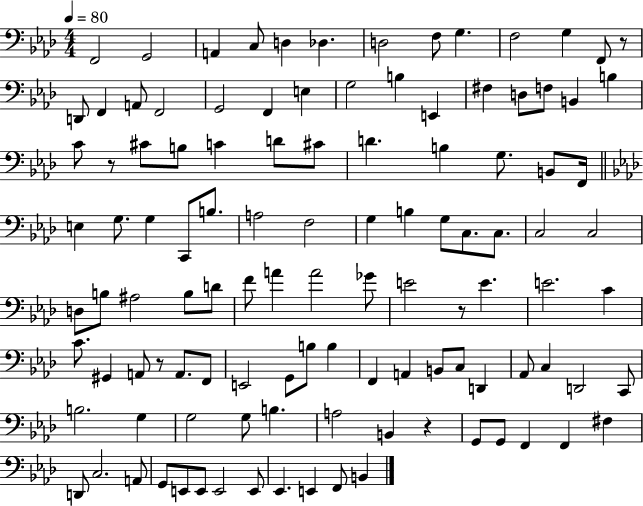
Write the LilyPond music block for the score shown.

{
  \clef bass
  \numericTimeSignature
  \time 4/4
  \key aes \major
  \tempo 4 = 80
  f,2 g,2 | a,4 c8 d4 des4. | d2 f8 g4. | f2 g4 f,8 r8 | \break d,8 f,4 a,8 f,2 | g,2 f,4 e4 | g2 b4 e,4 | fis4 d8 f8 b,4 b4 | \break c'8 r8 cis'8 b8 c'4 d'8 cis'8 | d'4. b4 g8. b,8 f,16 | \bar "||" \break \key aes \major e4 g8. g4 c,8 b8. | a2 f2 | g4 b4 g8 c8. c8. | c2 c2 | \break d8 b8 ais2 b8 d'8 | f'8 a'4 a'2 ges'8 | e'2 r8 e'4. | e'2. c'4 | \break c'8. gis,4 a,8 r8 a,8. f,8 | e,2 g,8 b8 b4 | f,4 a,4 b,8 c8 d,4 | aes,8 c4 d,2 c,8 | \break b2. g4 | g2 g8 b4. | a2 b,4 r4 | g,8 g,8 f,4 f,4 fis4 | \break d,8 c2. a,8 | g,8 e,8 e,8 e,2 e,8 | ees,4. e,4 f,8 b,4 | \bar "|."
}